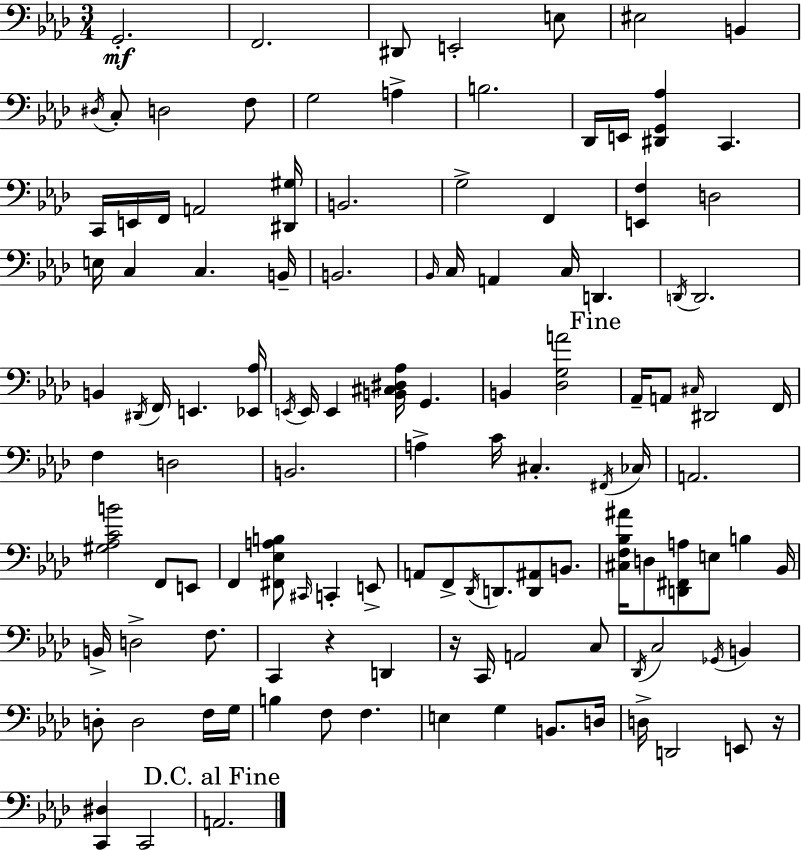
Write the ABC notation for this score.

X:1
T:
M:3/4
L:1/8
K:Fm clef=bass
!mf!.G,,6 | F,,6 | ^D,, .=E,,4 =E, | ^E,4 =B,,2 |
{/^D,/2} .C, =D,4 F, | G,4 !accent!=A,2 | =B,6 | D,,/2 =E,,/2 [^D,,G,,A,]2 C,,3 |
C,,/2 =E,,/2 F,,/2 =A,,4 [^D,,^G,]/2 | =B,,6 | !accent!G,4 F,,2 | [=E,,F,]2 =D,4 |
=E,/2 C,2 C,3 !tenuto!=B,,/2 | =B,,6 | {B,,/2} C,/2 =A,,2 C,/2 =D,,3 | {/=D,,/2} =D,,6 |
=B,,2 {/^D,,/2} F,,/2 =E,,3 [_E,,A,]/2 | {/=E,,/2} =E,,/2 =E,,2 [=B,,^C,^D,A,]/2 G,,3 | =B,,2 [D,G,=A]4 "^Fine"| !tenuto!A,,/2 =A,, {^C,/2} ^D,,4 F,,/2 |
F,2 =D,4 | =B,,6 | !accent!=A,2 C/2 .^C,3 {/^F,,/2} _C,/2 | =A,,6 |
[^G,A,C=B]4 F,, =E,, | F,,2 [^F,,E,=A,=B,] {^C,,/2} .=C,,2 !accent!=E,, | =A,, !accent!F,, {/D,,/2} =D,,3/2 [=D,,^A,,] =B,,3/2 | [^C,F,B,^A]/2 =D, [=D,,^F,,=A,] =E, =B,2 _B,,/2 |
!accent!=B,,/2 !accent!=D,4 F,3/2 | C,,2 z2 =D,,2 | z/2 C,,/2 =A,,4 C, | {/D,,/2} C,4 {/_G,,/2} =B,,2 |
.=D, =D,4 F,/2 G,/2 | =B,2 F, F,3 | =E,2 G,2 =B,,3/2 =D,/2 | !accent!=D,/2 =D,,4 =E,, z/2 |
[C,,^D,]2 C,,4 | =A,,6 "^D.C. al Fine"|]